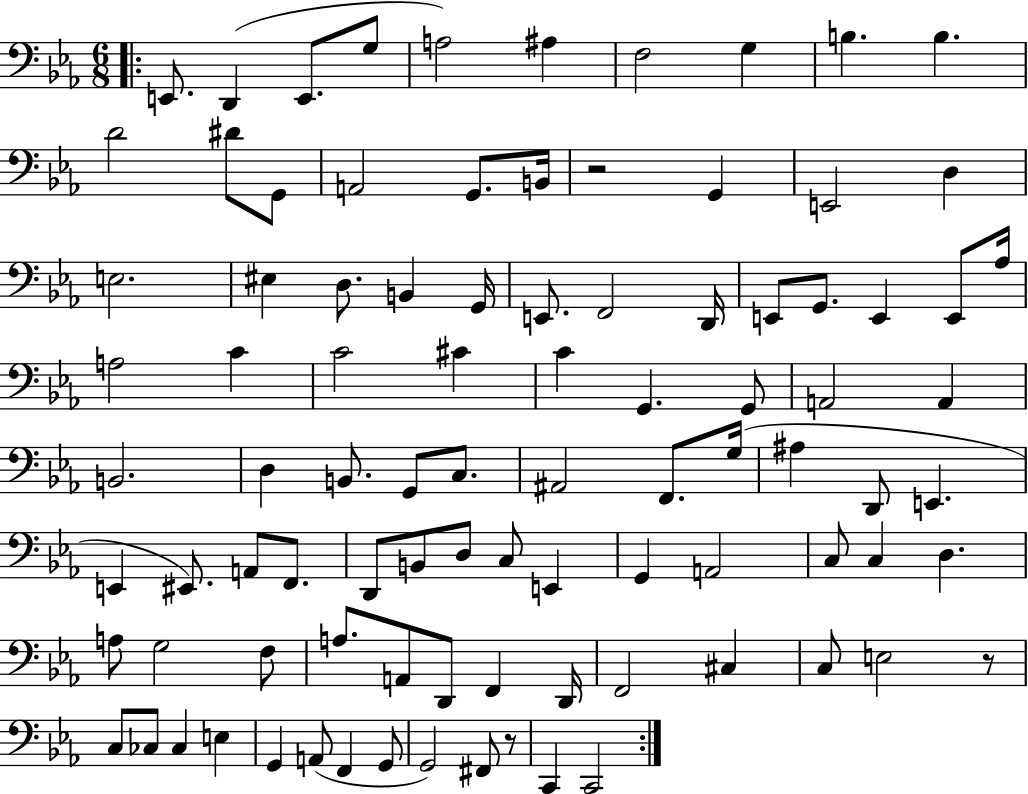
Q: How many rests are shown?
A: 3